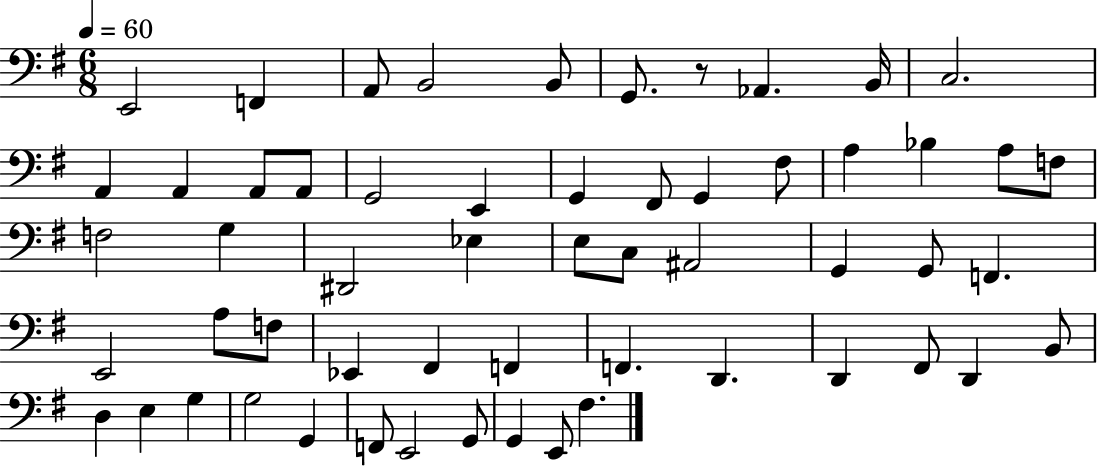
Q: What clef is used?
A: bass